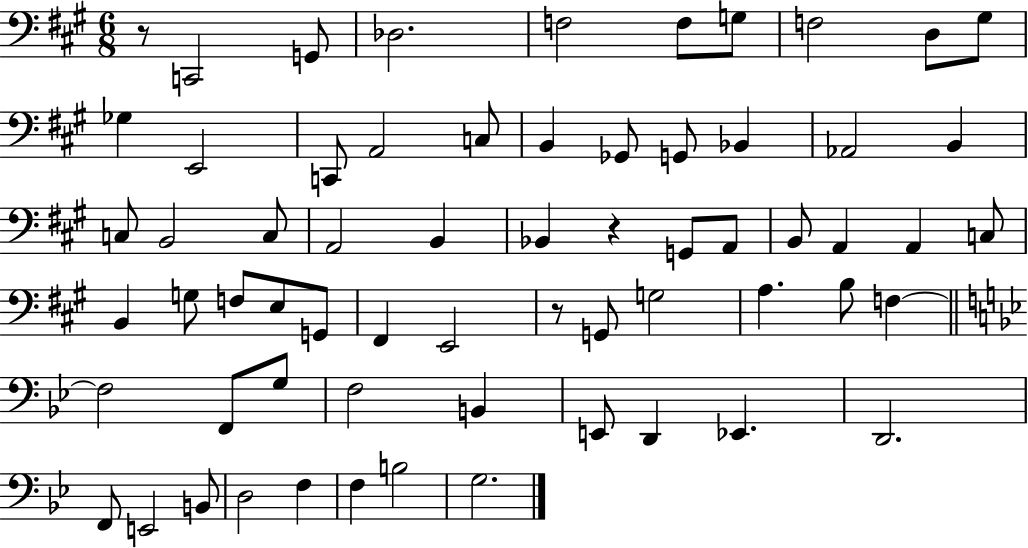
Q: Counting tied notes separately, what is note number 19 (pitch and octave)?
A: Ab2